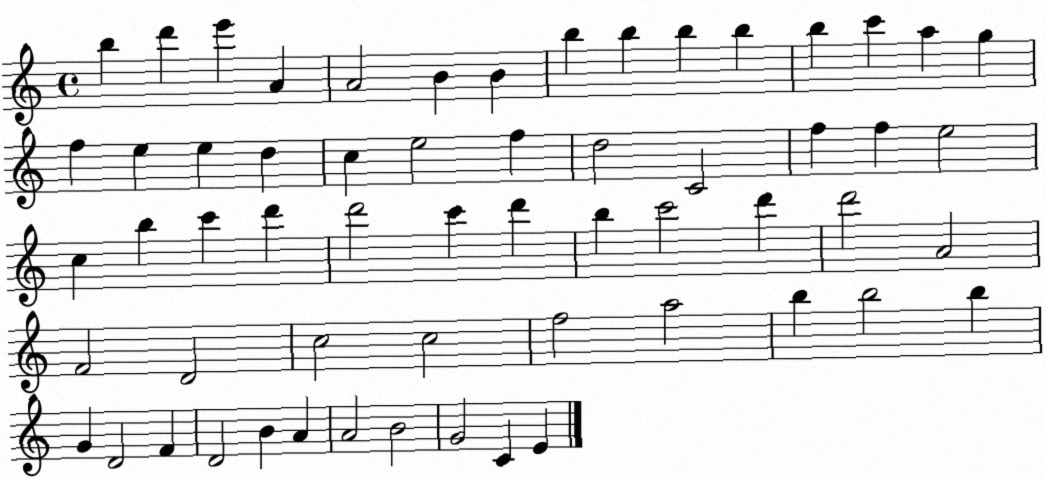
X:1
T:
M:C
L:1/8
K:C
b2 d'2 e'2 A2 | A4 B2 B2 | b2 b2 b2 b2 | b2 c'2 a2 g2 |
f2 e2 e2 d2 | c2 e4 f2 | d4 C4 | f2 f2 e4 |
c2 b2 c'2 d'2 | d'4 c'2 d'2 | b2 c'4 d'2 | d'4 A4 |
F4 D4 | c4 c4 | f4 a4 | b2 b4 b2 |
G2 D4 F2 | D4 B2 A2 | A4 B4 | G4 C2 E2 |]